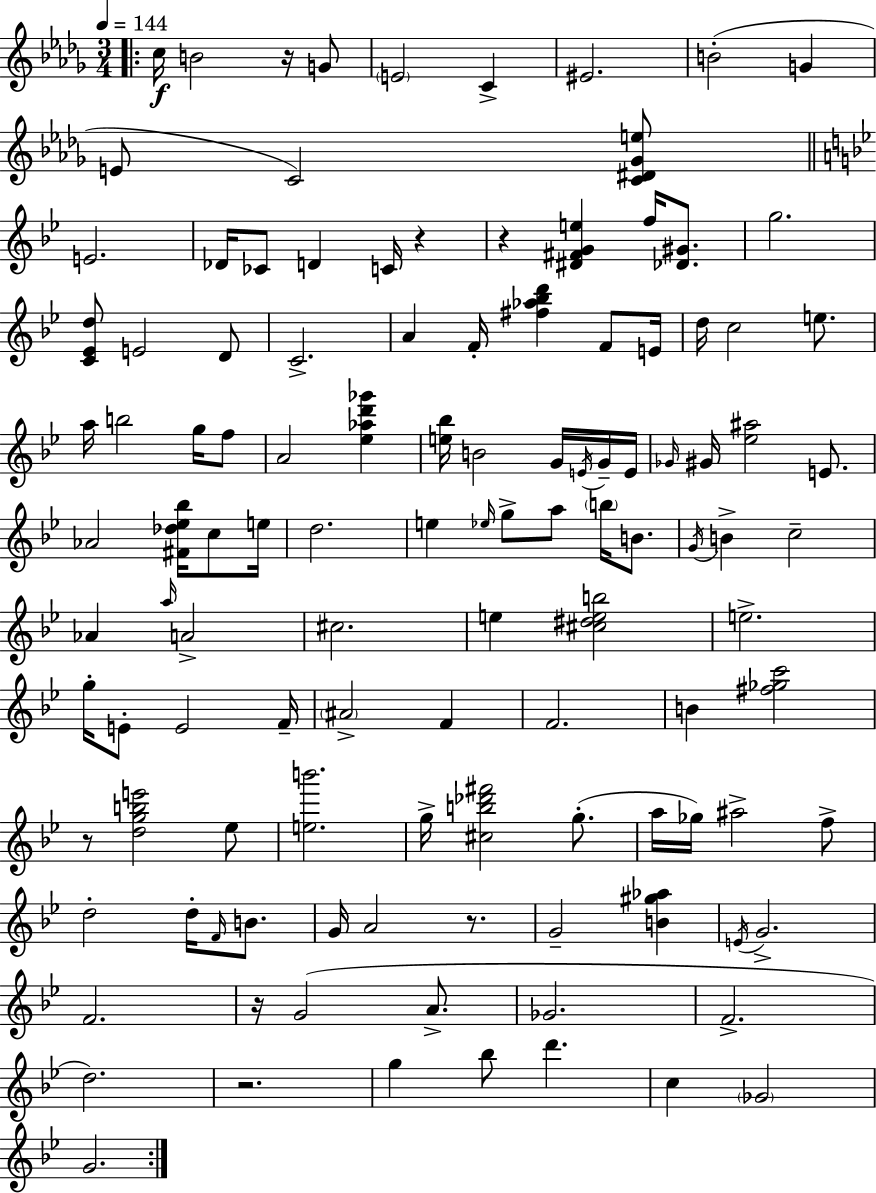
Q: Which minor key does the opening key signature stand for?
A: Bb minor